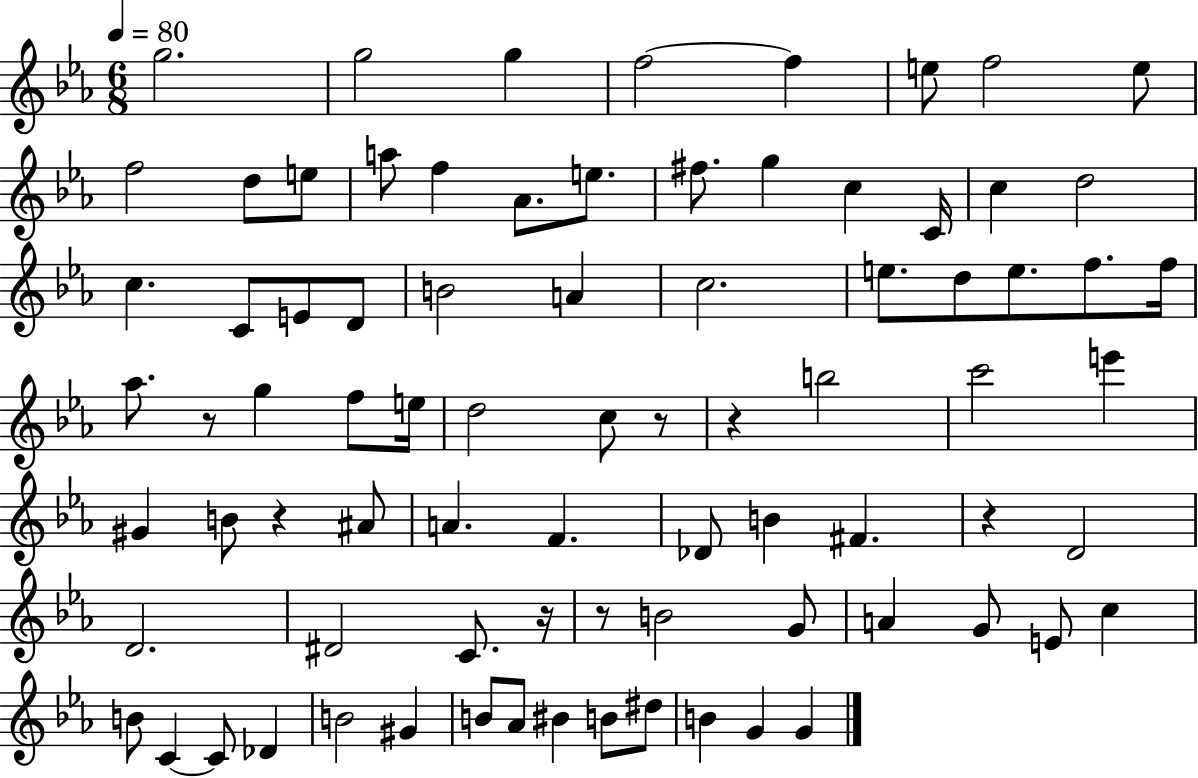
{
  \clef treble
  \numericTimeSignature
  \time 6/8
  \key ees \major
  \tempo 4 = 80
  g''2. | g''2 g''4 | f''2~ f''4 | e''8 f''2 e''8 | \break f''2 d''8 e''8 | a''8 f''4 aes'8. e''8. | fis''8. g''4 c''4 c'16 | c''4 d''2 | \break c''4. c'8 e'8 d'8 | b'2 a'4 | c''2. | e''8. d''8 e''8. f''8. f''16 | \break aes''8. r8 g''4 f''8 e''16 | d''2 c''8 r8 | r4 b''2 | c'''2 e'''4 | \break gis'4 b'8 r4 ais'8 | a'4. f'4. | des'8 b'4 fis'4. | r4 d'2 | \break d'2. | dis'2 c'8. r16 | r8 b'2 g'8 | a'4 g'8 e'8 c''4 | \break b'8 c'4~ c'8 des'4 | b'2 gis'4 | b'8 aes'8 bis'4 b'8 dis''8 | b'4 g'4 g'4 | \break \bar "|."
}